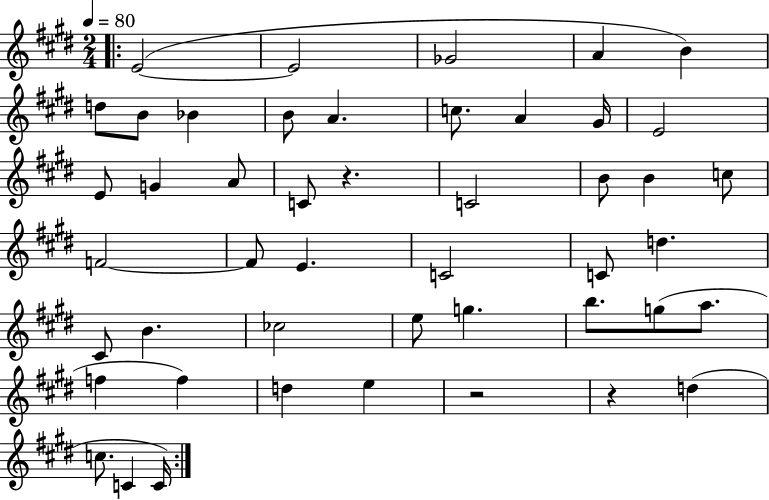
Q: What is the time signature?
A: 2/4